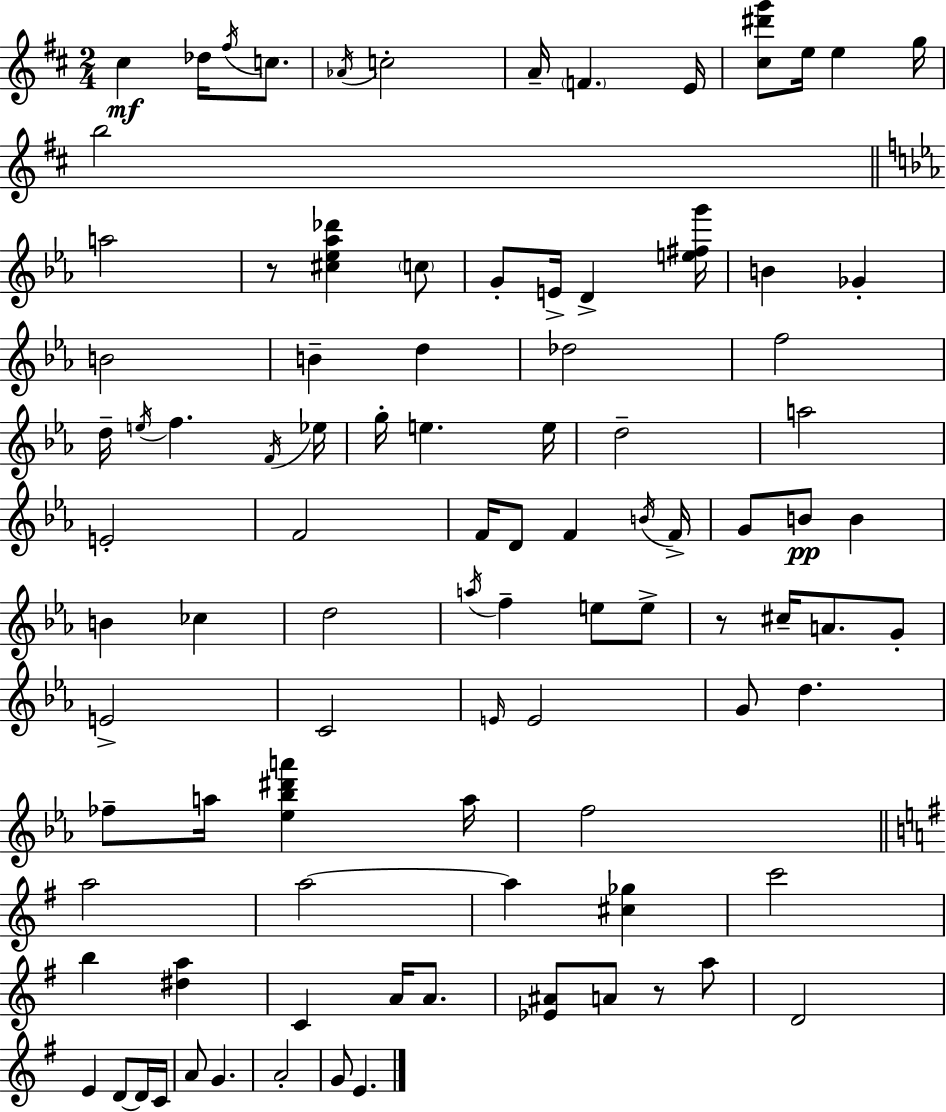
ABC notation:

X:1
T:
M:2/4
L:1/8
K:D
!mf!c2 _d/2 {/f/2} =c3/2 | {/_A/2} .=c4 | !tenuto!A/2 =F3 E/2 | [c^d'g'] e/2 e2 g/2 |
b4 ||
K:Cm
=a4 | z [^cea_d']2 =c | .G !accent!=E/2 !accent!D2 [=e^fg']/2 | =B2 ._G2 |
=B4 | !tenuto!=B2 d2 | _d4 | f4 |
!tenuto!d/2 {/=e/2} f3 {/F/2} _e/2 | .g/2 =e3 =e/2 | !tenuto!d4 | =a4 |
.=E4 | F4 | F/2 D F2 {/=B/2} !accent!F/2 | G !pp!=B =B2 |
=B2 _c2 | d4 | {/=a/2} !tenuto!f2 =e !accent!=e | z !tenuto!^c/2 =A3/2 .G |
!accent!=E4 | C4 | {=E/2} =E4 | G d3 |
!tenuto!_f =a/2 [eb^d'=a']2 =a/2 | f4 ||
K:G
a4 | a4- | a2 [^c_g]2 | c'4 |
b2 [^da]2 | C2 A/2 A3/2 | [_E^A] =A z =a | D4 |
E2 D- D/2 C/2 | A G3 | .A4 | G E3 |]